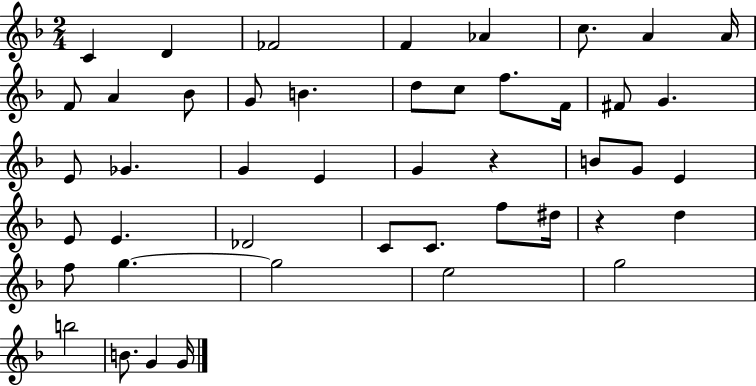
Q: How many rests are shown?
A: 2